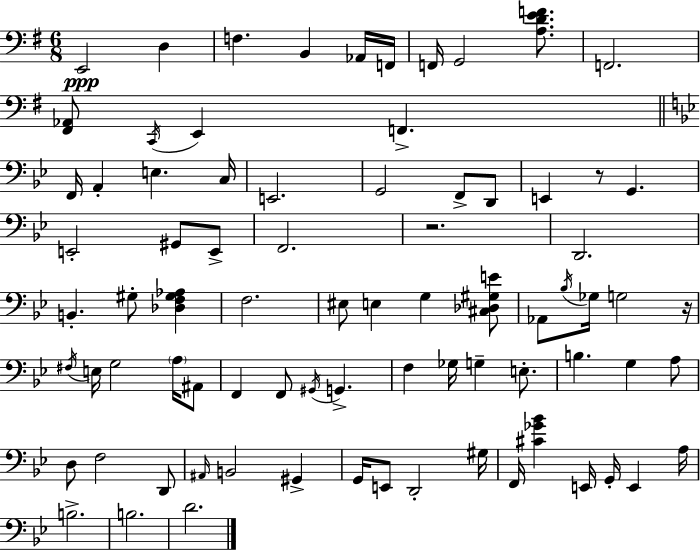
{
  \clef bass
  \numericTimeSignature
  \time 6/8
  \key e \minor
  e,2\ppp d4 | f4. b,4 aes,16 f,16 | f,16 g,2 <a d' e' f'>8. | f,2. | \break <fis, aes,>8 \acciaccatura { c,16 } e,4 f,4.-> | \bar "||" \break \key bes \major f,16 a,4-. e4. c16 | e,2. | g,2 f,8-> d,8 | e,4 r8 g,4. | \break e,2-. gis,8 e,8-> | f,2. | r2. | d,2. | \break b,4.-. gis8-. <des f gis aes>4 | f2. | eis8 e4 g4 <cis des gis e'>8 | aes,8 \acciaccatura { bes16 } ges16 g2 r16 | \break \acciaccatura { fis16 } e16 g2 \parenthesize a16 ais,8 | f,4 f,8 \acciaccatura { gis,16 } g,4.-> | f4 ges16 g4-- e8.-. | b4. g4 a8 | \break d8 f2 d,8 | \grace { ais,16 } b,2 gis,4-> | g,16 e,8 d,2-. gis16 | f,16 <cis' ges' bes'>4 e,16 g,16-. e,4 a16 | \break b2.-> | b2. | d'2. | \bar "|."
}